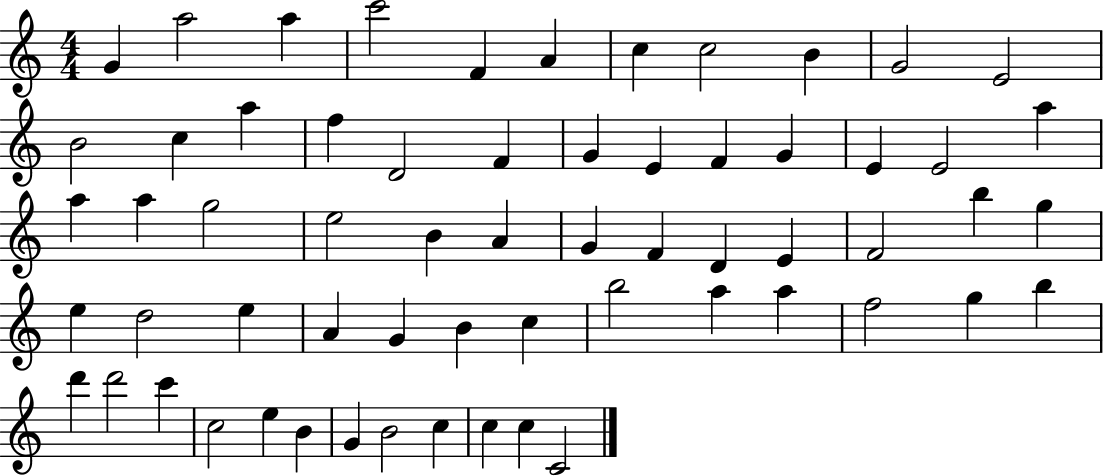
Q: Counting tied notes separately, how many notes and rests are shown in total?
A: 62